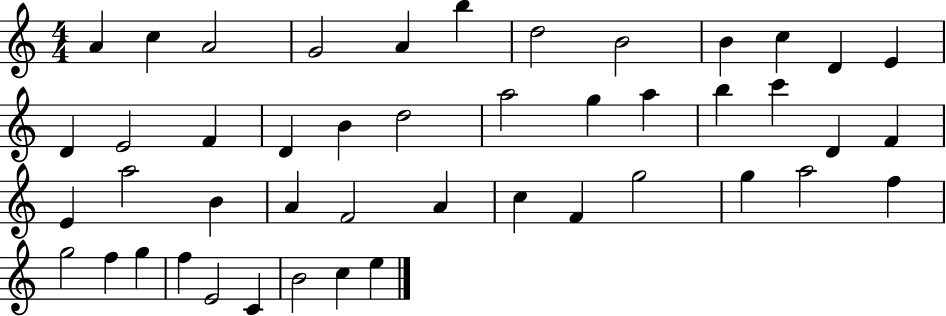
{
  \clef treble
  \numericTimeSignature
  \time 4/4
  \key c \major
  a'4 c''4 a'2 | g'2 a'4 b''4 | d''2 b'2 | b'4 c''4 d'4 e'4 | \break d'4 e'2 f'4 | d'4 b'4 d''2 | a''2 g''4 a''4 | b''4 c'''4 d'4 f'4 | \break e'4 a''2 b'4 | a'4 f'2 a'4 | c''4 f'4 g''2 | g''4 a''2 f''4 | \break g''2 f''4 g''4 | f''4 e'2 c'4 | b'2 c''4 e''4 | \bar "|."
}